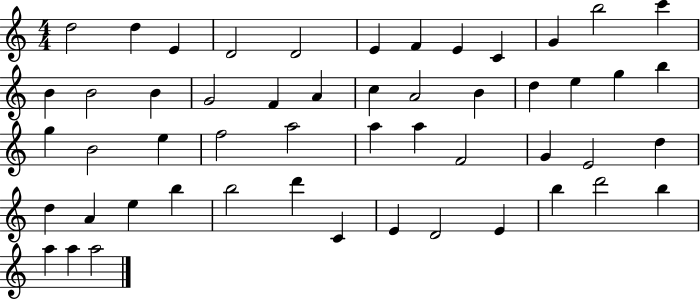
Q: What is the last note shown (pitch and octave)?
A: A5